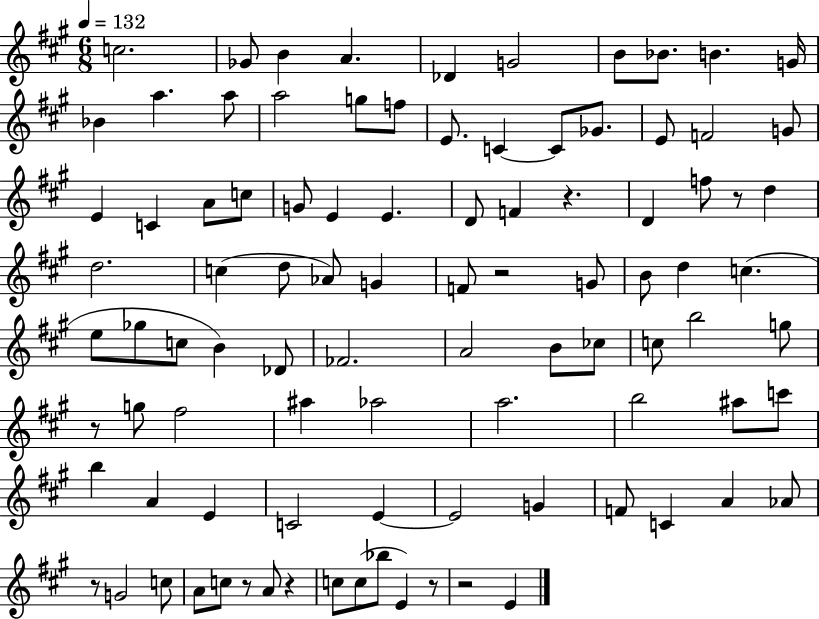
{
  \clef treble
  \numericTimeSignature
  \time 6/8
  \key a \major
  \tempo 4 = 132
  c''2. | ges'8 b'4 a'4. | des'4 g'2 | b'8 bes'8. b'4. g'16 | \break bes'4 a''4. a''8 | a''2 g''8 f''8 | e'8. c'4~ c'8 ges'8. | e'8 f'2 g'8 | \break e'4 c'4 a'8 c''8 | g'8 e'4 e'4. | d'8 f'4 r4. | d'4 f''8 r8 d''4 | \break d''2. | c''4( d''8 aes'8) g'4 | f'8 r2 g'8 | b'8 d''4 c''4.( | \break e''8 ges''8 c''8 b'4) des'8 | fes'2. | a'2 b'8 ces''8 | c''8 b''2 g''8 | \break r8 g''8 fis''2 | ais''4 aes''2 | a''2. | b''2 ais''8 c'''8 | \break b''4 a'4 e'4 | c'2 e'4~ | e'2 g'4 | f'8 c'4 a'4 aes'8 | \break r8 g'2 c''8 | a'8 c''8 r8 a'8 r4 | c''8 c''8( bes''8 e'4) r8 | r2 e'4 | \break \bar "|."
}